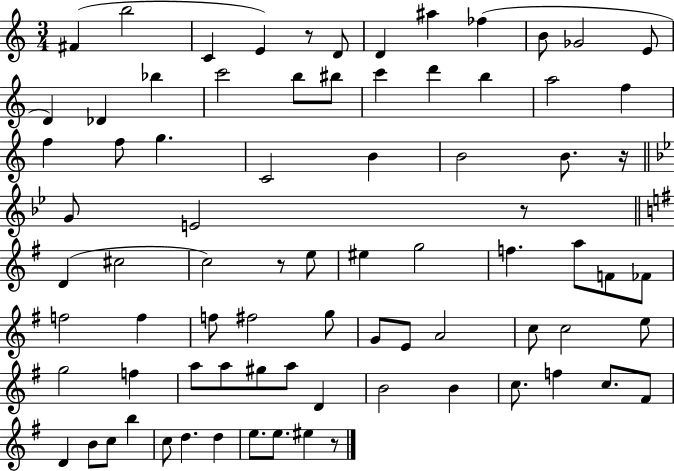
{
  \clef treble
  \numericTimeSignature
  \time 3/4
  \key c \major
  fis'4( b''2 | c'4 e'4) r8 d'8 | d'4 ais''4 fes''4( | b'8 ges'2 e'8 | \break d'4) des'4 bes''4 | c'''2 b''8 bis''8 | c'''4 d'''4 b''4 | a''2 f''4 | \break f''4 f''8 g''4. | c'2 b'4 | b'2 b'8. r16 | \bar "||" \break \key bes \major g'8 e'2 r8 | \bar "||" \break \key e \minor d'4( cis''2 | c''2) r8 e''8 | eis''4 g''2 | f''4. a''8 f'8 fes'8 | \break f''2 f''4 | f''8 fis''2 g''8 | g'8 e'8 a'2 | c''8 c''2 e''8 | \break g''2 f''4 | a''8 a''8 gis''8 a''8 d'4 | b'2 b'4 | c''8. f''4 c''8. fis'8 | \break d'4 b'8 c''8 b''4 | c''8 d''4. d''4 | e''8. e''8. eis''4 r8 | \bar "|."
}